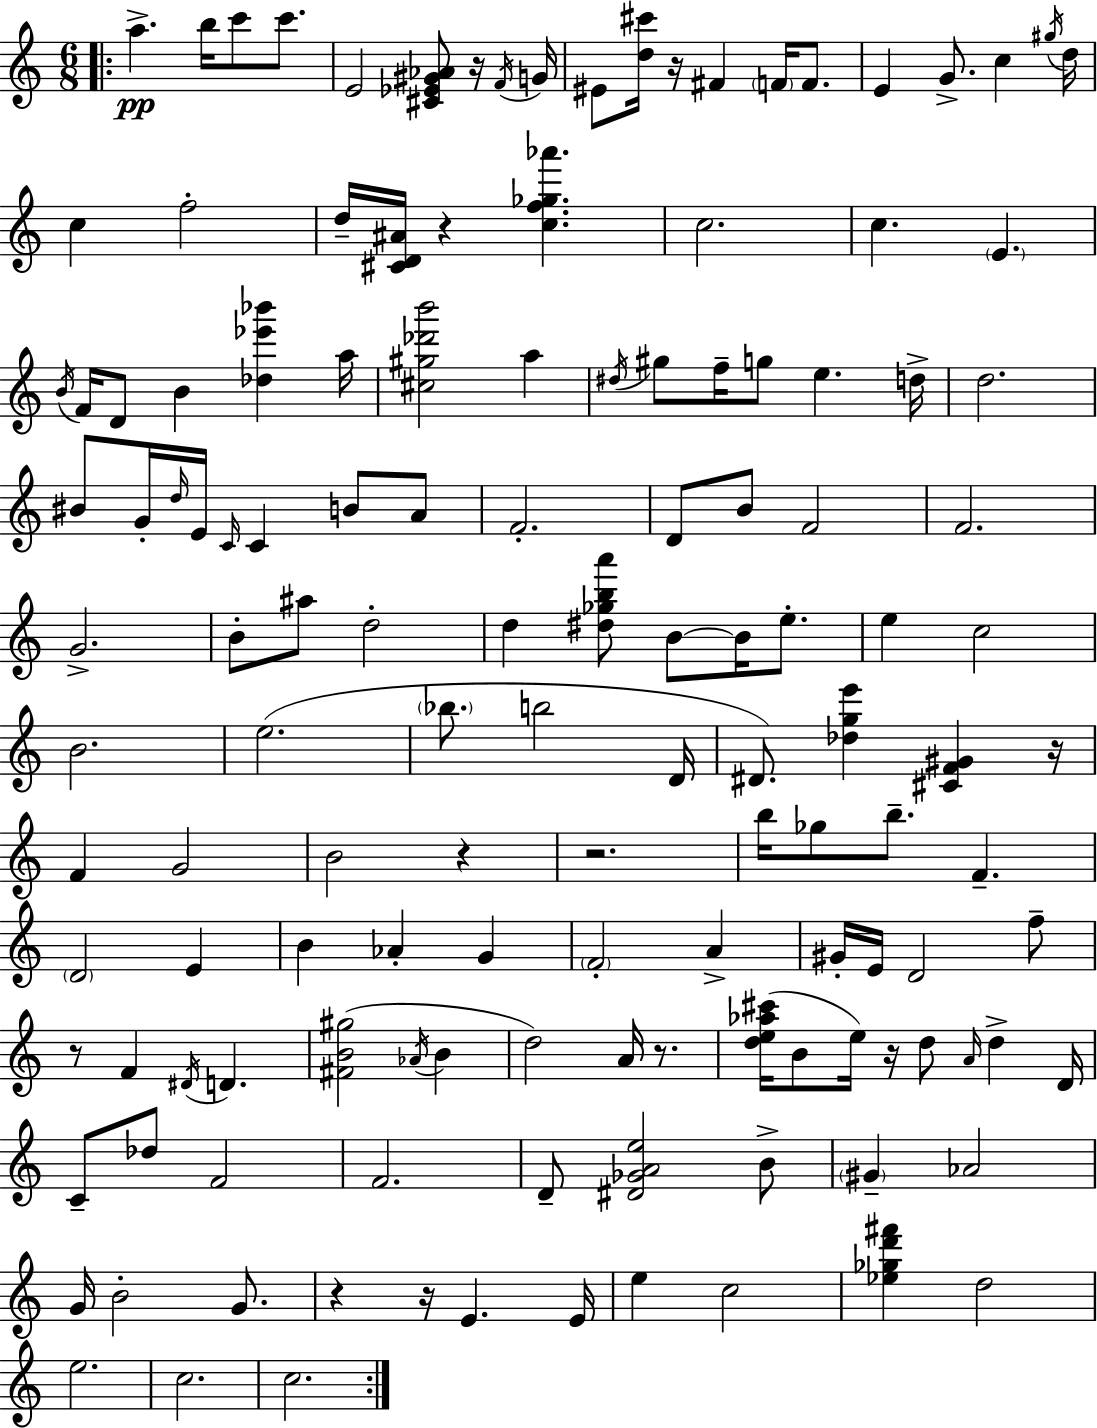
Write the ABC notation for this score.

X:1
T:
M:6/8
L:1/8
K:Am
|: !pp!!accent!a3 b/2 c' c'3/2 | E4 [^C_E^G_A] z/2 {/F/2} =G/2 | ^E [d^c']/2 z/2 ^F2 =F/2 =F3/2 | E2 !accent!G3/2 c2 {/^g/2} d/2 |
c2 .f4 | !tenuto!d/2 [^CD^A]/2 z2 [=cf_g_a']3 | c6 | c3 E3 |
{/B/2} F/2 D B2 [_d_e'_b']2 a/2 | [^c^g_d'b']4 a2 | {/^d/2} ^g !tenuto!f/2 =g e3 !accent!=d/2 | d6 |
^B .G/2 {d/2} E/2 {C/2} C2 =B A | .F6 | D B F4 | F6 |
!accent!G6 | .B ^a .d4 | d2 [^d_gba'] B- B/2 .e3/2 | e2 c4 |
B6 | (e6 | _b3/2 =b4 D/2 | ^D3/2) [_dge']2 [^CF^G]2 z/2 |
F2 G4 | B4 z2 | z6 | b/2 _g !tenuto!b3/2 !tenuto!F3 |
D4 E2 | B2 ._A2 G2 | .F4 !accent!A2 | .^G/2 E/2 D4 !tenuto!f |
z F2 {/^D/2} =D3 | ([^FB^g]4 {/_A/2} B2 | d4) A/2 z3/2 | ([de_a^c']/2 B e/2) z/2 d {=A/2} !accent!d2 D/2 |
!tenuto!C _d F4 | F6 | !tenuto!D [^D_GAe]4 !accent!B | !tenuto!^G2 _A4 |
G/2 .B4 G3/2 | z2 z/2 E3 E/2 | e2 c4 | [_e_gd'^f']2 d4 |
e6 | c6 | c6 :|